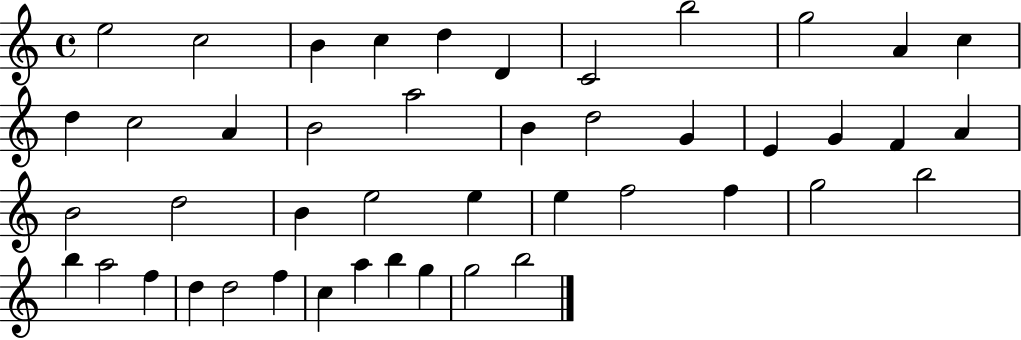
{
  \clef treble
  \time 4/4
  \defaultTimeSignature
  \key c \major
  e''2 c''2 | b'4 c''4 d''4 d'4 | c'2 b''2 | g''2 a'4 c''4 | \break d''4 c''2 a'4 | b'2 a''2 | b'4 d''2 g'4 | e'4 g'4 f'4 a'4 | \break b'2 d''2 | b'4 e''2 e''4 | e''4 f''2 f''4 | g''2 b''2 | \break b''4 a''2 f''4 | d''4 d''2 f''4 | c''4 a''4 b''4 g''4 | g''2 b''2 | \break \bar "|."
}